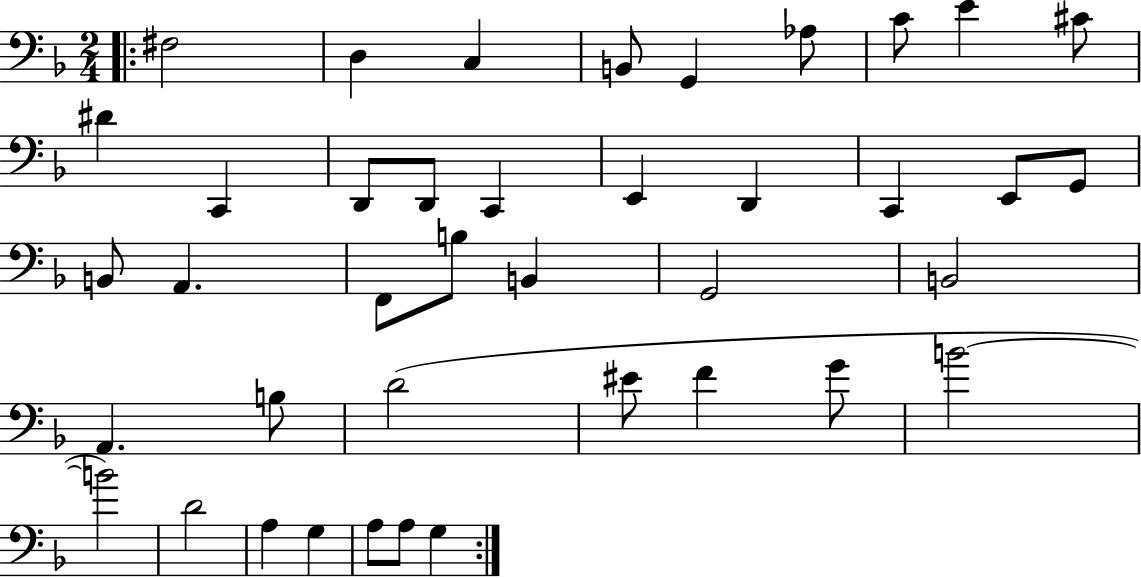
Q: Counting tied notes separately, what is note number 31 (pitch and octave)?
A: F4